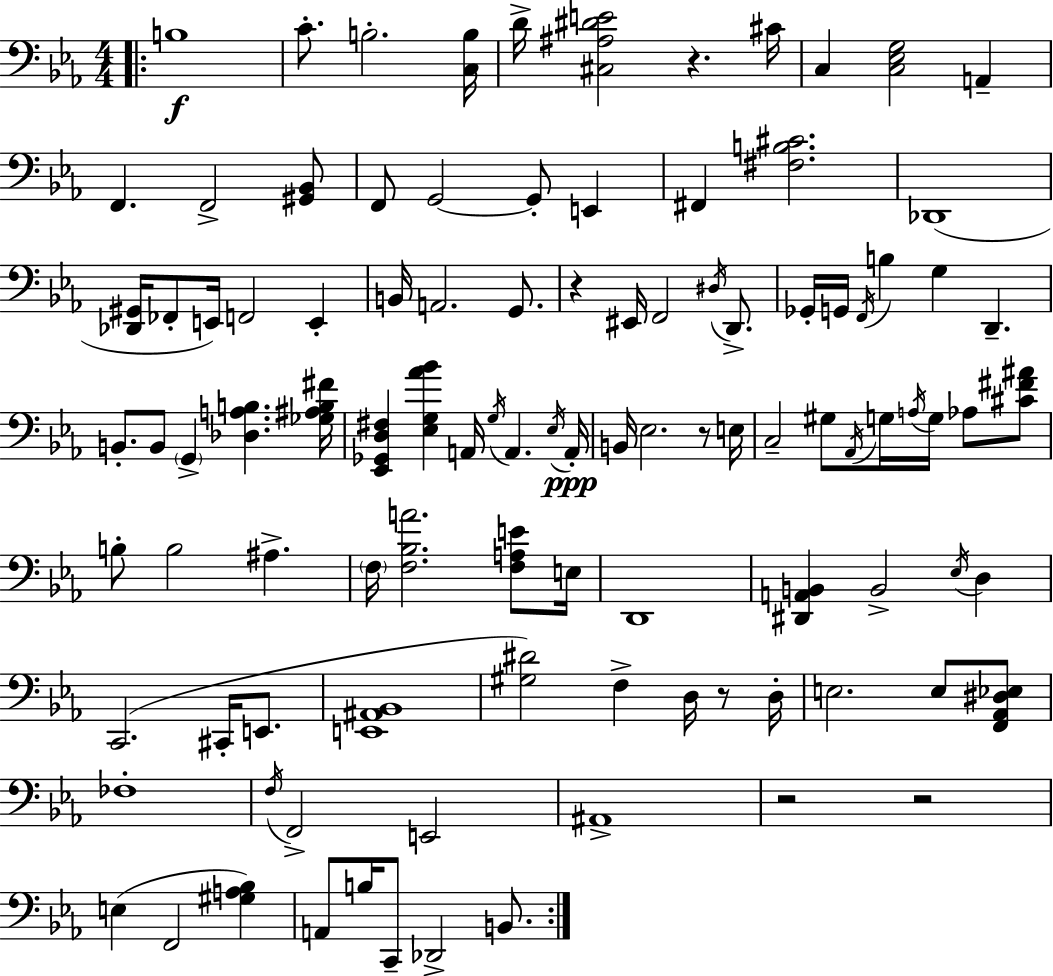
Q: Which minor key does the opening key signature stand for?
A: C minor